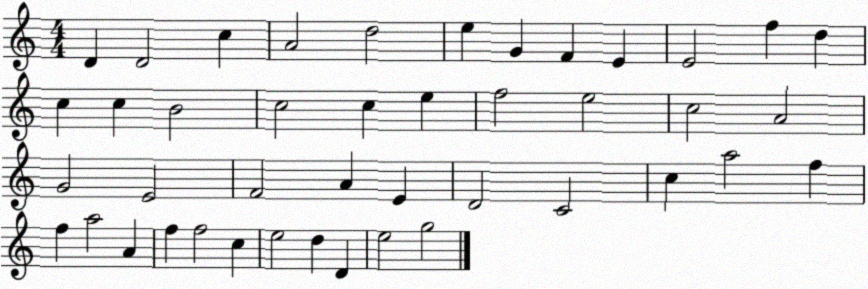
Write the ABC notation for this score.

X:1
T:
M:4/4
L:1/8
K:C
D2 D4 c2 | A4 d4 | e2 G2 F2 E2 | E4 f2 d2 |
c2 c2 B4 | c4 c2 e2 | f4 e4 | c4 A4 |
G4 E4 | F4 A2 E2 | D4 C4 | c2 a4 f2 |
f2 a4 A2 | f2 f4 c2 | e4 d2 D2 | e4 g4 |]